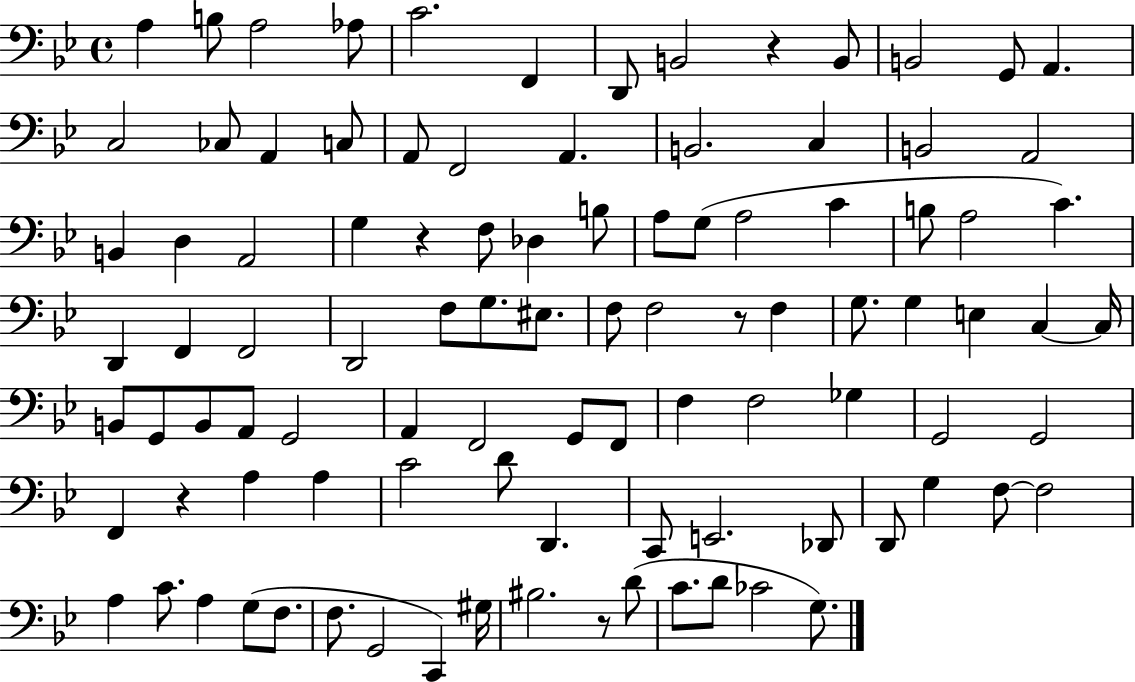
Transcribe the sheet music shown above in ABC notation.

X:1
T:
M:C
L:1/8
K:Bb clef=bass
A,2 =B, A,4 _A, | C6 F,,2 | D,, =B,,4 z2 =B,, | =B,,4 G,, A,,3 |
C,4 _C, A,,2 =C, | A,, F,,4 A,,3 | =B,,6 C,2 | =B,,4 A,,4 |
=B,,2 D,2 A,,4 | G,2 z2 F, _D,2 =B, | A, (G, A,4 C2 | =B, A,4 C3) |
D,,2 F,,2 F,,4 | D,,4 F, G,3/2 ^E,3/2 | F, F,4 z F,2 | G,3/2 G,2 =E,2 C,2- C,/2 |
=B,, G,, =B,, A,, G,,4 | A,,2 F,,4 G,, F,, | F,2 F,4 _G,2 | G,,4 G,,4 |
F,,2 z2 A,2 A,2 | C4 D D,,3 | C,, =E,,6 _D,, | D,, G,2 F,- F,4 |
A,2 C3/2 A,2 (G, F,3/2 | F,3/2 G,,4 C,,2) ^G,/2 | ^B,6 z (D | C3/2 D _C4 G,3/2) |]